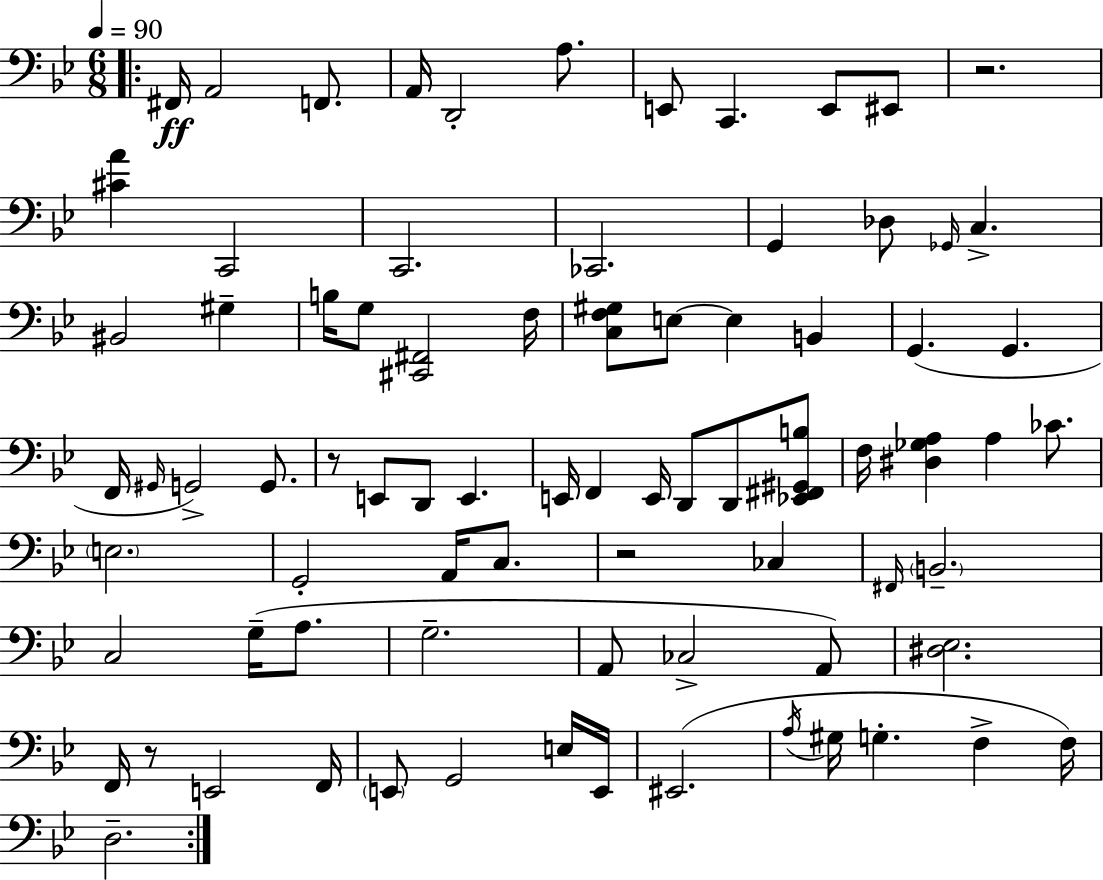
{
  \clef bass
  \numericTimeSignature
  \time 6/8
  \key bes \major
  \tempo 4 = 90
  \repeat volta 2 { \bar ".|:" fis,16\ff a,2 f,8. | a,16 d,2-. a8. | e,8 c,4. e,8 eis,8 | r2. | \break <cis' a'>4 c,2 | c,2. | ces,2. | g,4 des8 \grace { ges,16 } c4.-> | \break bis,2 gis4-- | b16 g8 <cis, fis,>2 f16 | <c f gis>8 e8~ e4 b,4 | g,4.( g,4. | \break f,16 \grace { gis,16 }) g,2-> g,8. | r8 e,8 d,8 e,4. | e,16 f,4 e,16 d,8 d,8 <ees, fis, gis, b>8 | f16 <dis ges a>4 a4 ces'8. | \break \parenthesize e2. | g,2-. a,16 c8. | r2 ces4 | \grace { fis,16 } \parenthesize b,2.-- | \break c2 g16--( a8. | g2.-- | a,8 ces2-> a,8) | <dis ees>2. | \break f,16 r8 e,2 f,16 | \parenthesize e,8 g,2 e16 e,16 | eis,2.( | \acciaccatura { a16 } gis16 g4.-. f4-> f16) | \break d2.-- | }
}